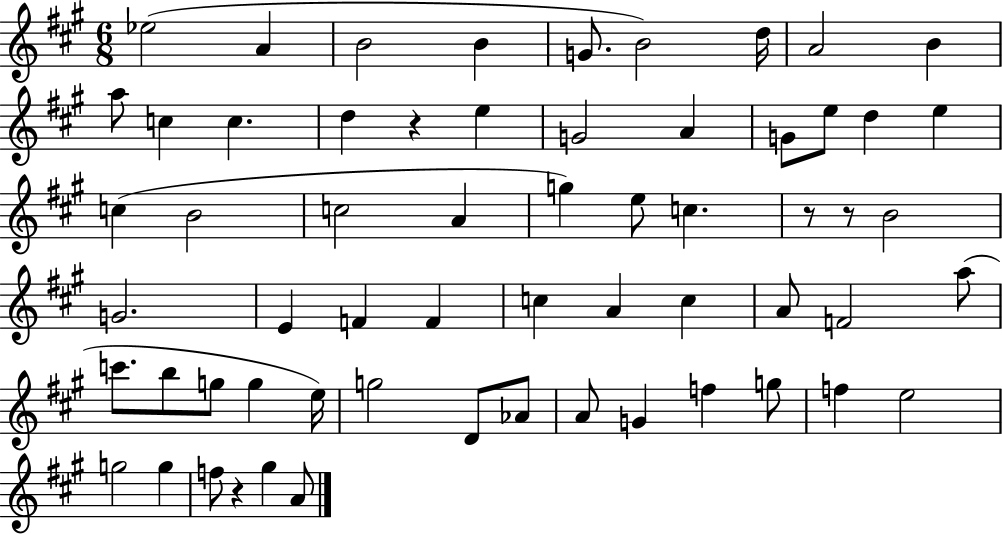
X:1
T:
M:6/8
L:1/8
K:A
(_e4 A2 | B4 B2 | =G3/2 B4) d/2 | A4 B2 |
a =c2 =c3 | d2 z2 e2 | =G4 A2 | =G e d2 e2 |
(=c2 B4 | =c4 A2 | =g2) e =c3 | z z B4 |
=G6 | E2 =F2 =F2 | =c2 A2 =c2 | A =F4 (a |
=c'3/2 b =g =g2 e/2) | =g4 D _A | A =G2 =f2 =g | =f2 e4 |
=g4 =g2 | =f z2 g2 A |]